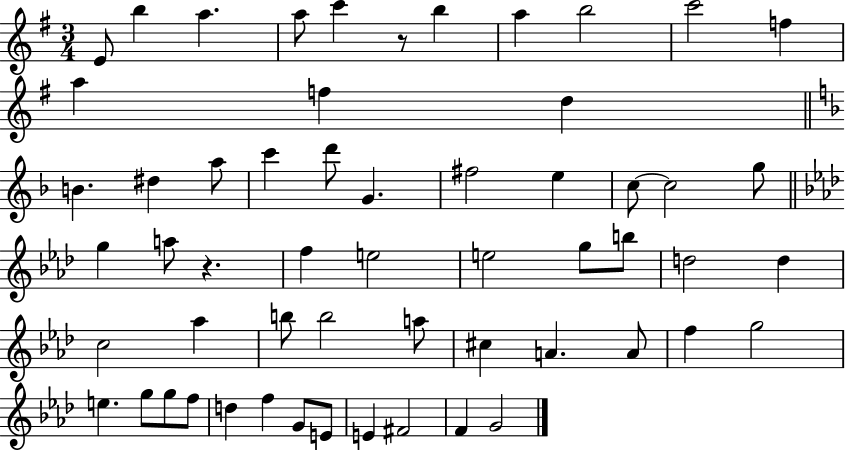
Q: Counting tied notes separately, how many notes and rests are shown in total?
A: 57